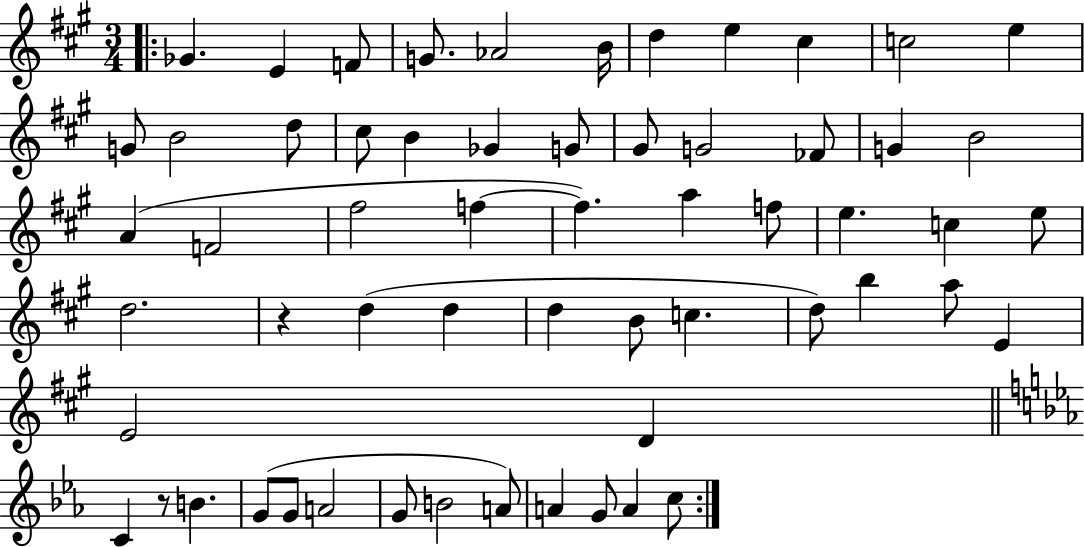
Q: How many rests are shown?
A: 2